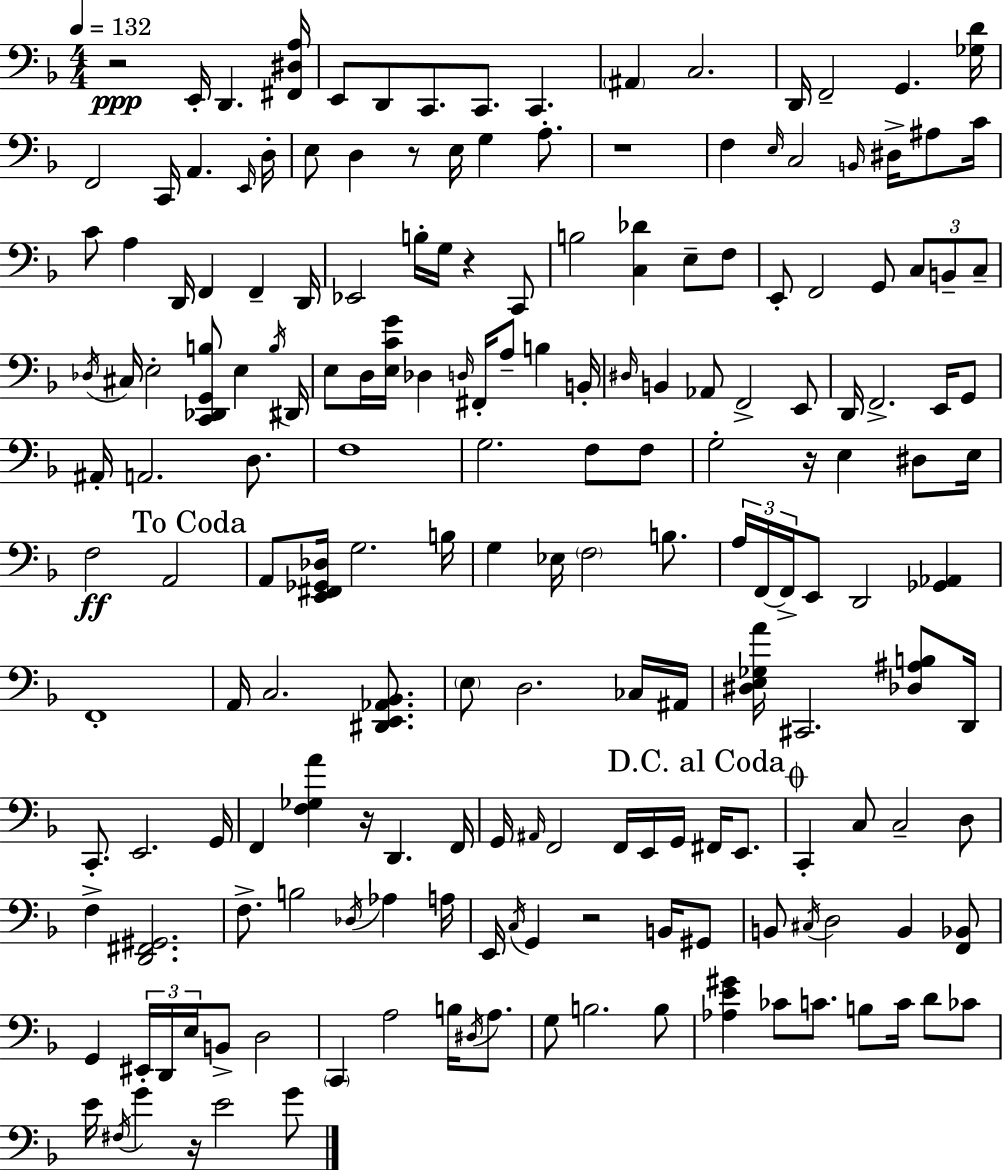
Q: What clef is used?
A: bass